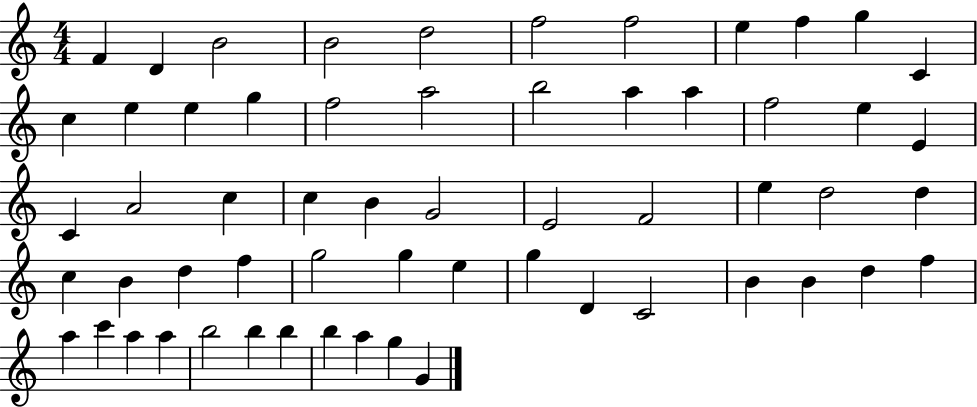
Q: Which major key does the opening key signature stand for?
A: C major